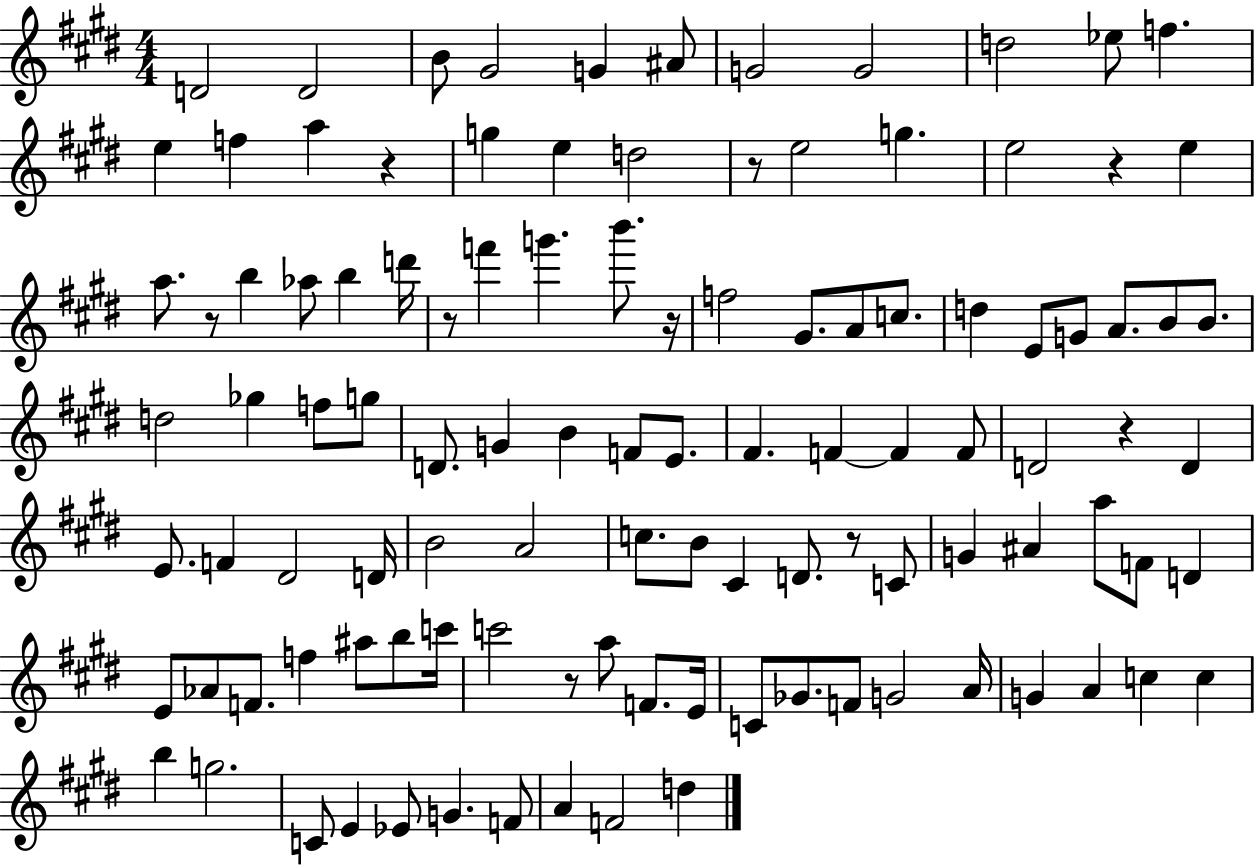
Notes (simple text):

D4/h D4/h B4/e G#4/h G4/q A#4/e G4/h G4/h D5/h Eb5/e F5/q. E5/q F5/q A5/q R/q G5/q E5/q D5/h R/e E5/h G5/q. E5/h R/q E5/q A5/e. R/e B5/q Ab5/e B5/q D6/s R/e F6/q G6/q. B6/e. R/s F5/h G#4/e. A4/e C5/e. D5/q E4/e G4/e A4/e. B4/e B4/e. D5/h Gb5/q F5/e G5/e D4/e. G4/q B4/q F4/e E4/e. F#4/q. F4/q F4/q F4/e D4/h R/q D4/q E4/e. F4/q D#4/h D4/s B4/h A4/h C5/e. B4/e C#4/q D4/e. R/e C4/e G4/q A#4/q A5/e F4/e D4/q E4/e Ab4/e F4/e. F5/q A#5/e B5/e C6/s C6/h R/e A5/e F4/e. E4/s C4/e Gb4/e. F4/e G4/h A4/s G4/q A4/q C5/q C5/q B5/q G5/h. C4/e E4/q Eb4/e G4/q. F4/e A4/q F4/h D5/q